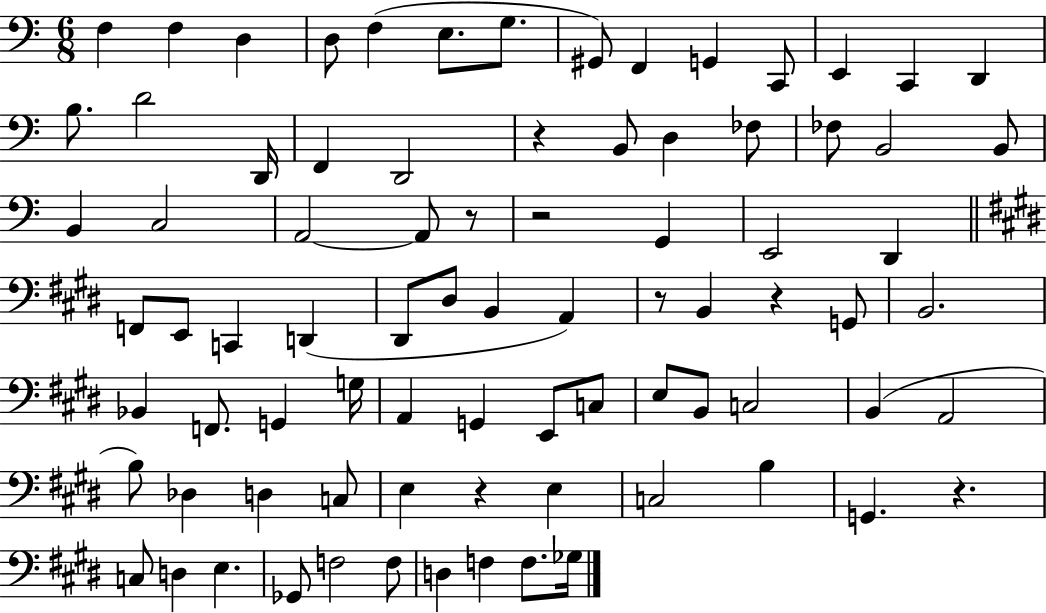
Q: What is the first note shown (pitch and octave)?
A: F3